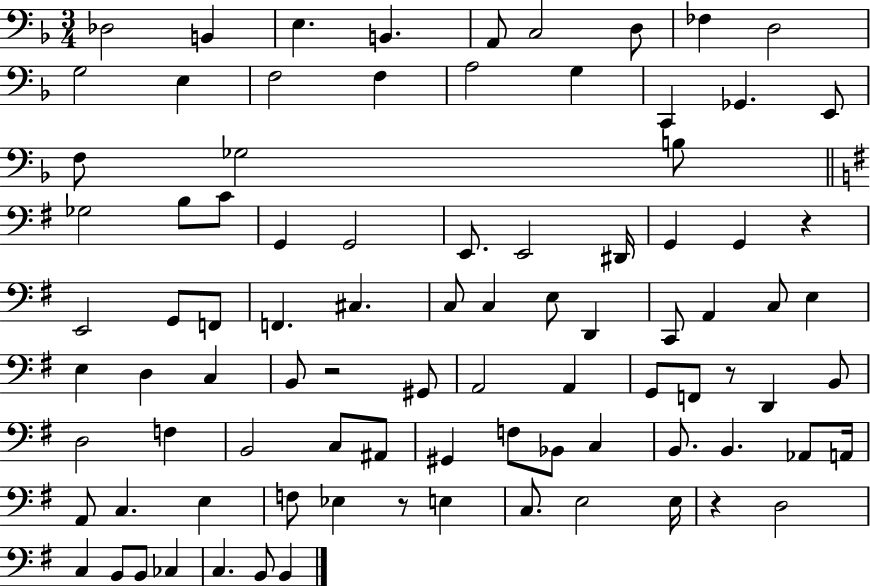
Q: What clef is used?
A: bass